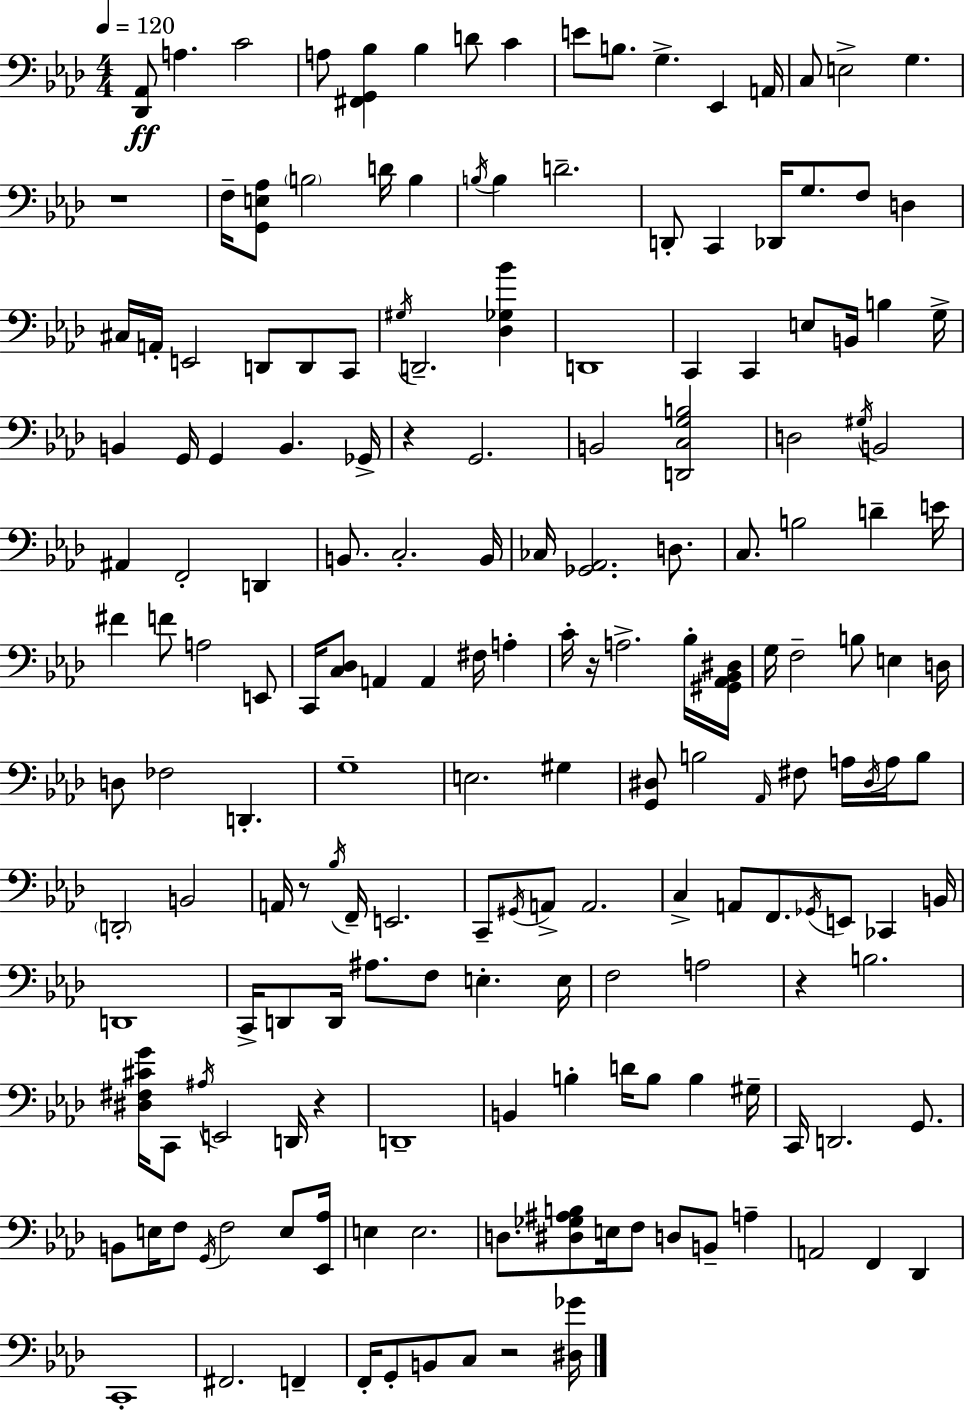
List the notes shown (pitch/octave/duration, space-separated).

[Db2,Ab2]/e A3/q. C4/h A3/e [F#2,G2,Bb3]/q Bb3/q D4/e C4/q E4/e B3/e. G3/q. Eb2/q A2/s C3/e E3/h G3/q. R/w F3/s [G2,E3,Ab3]/e B3/h D4/s B3/q {B3/s} B3/q D4/h. D2/e C2/q Db2/s G3/e. F3/e D3/q C#3/s A2/s E2/h D2/e D2/e C2/e {G#3/s} D2/h. [Db3,Gb3,Bb4]/q D2/w C2/q C2/q E3/e B2/s B3/q G3/s B2/q G2/s G2/q B2/q. Gb2/s R/q G2/h. B2/h [D2,C3,G3,B3]/h D3/h {G#3/s} B2/h A#2/q F2/h D2/q B2/e. C3/h. B2/s Cb3/s [Gb2,Ab2]/h. D3/e. C3/e. B3/h D4/q E4/s F#4/q F4/e A3/h E2/e C2/s [C3,Db3]/e A2/q A2/q F#3/s A3/q C4/s R/s A3/h. Bb3/s [G#2,Ab2,Bb2,D#3]/s G3/s F3/h B3/e E3/q D3/s D3/e Fb3/h D2/q. G3/w E3/h. G#3/q [G2,D#3]/e B3/h {Ab2/s} F#3/e A3/s {D#3/s} A3/s B3/e D2/h B2/h A2/s R/e {Bb3/s} F2/s E2/h. C2/e {G#2/s} A2/e A2/h. C3/q A2/e F2/e. {Gb2/s} E2/e Cb2/q B2/s D2/w C2/s D2/e D2/s A#3/e. F3/e E3/q. E3/s F3/h A3/h R/q B3/h. [D#3,F#3,C#4,G4]/s C2/e {A#3/s} E2/h D2/s R/q D2/w B2/q B3/q D4/s B3/e B3/q G#3/s C2/s D2/h. G2/e. B2/e E3/s F3/e {G2/s} F3/h E3/e [Eb2,Ab3]/s E3/q E3/h. D3/e. [D#3,Gb3,A#3,B3]/e E3/s F3/e D3/e B2/e A3/q A2/h F2/q Db2/q C2/w F#2/h. F2/q F2/s G2/e B2/e C3/e R/h [D#3,Gb4]/s